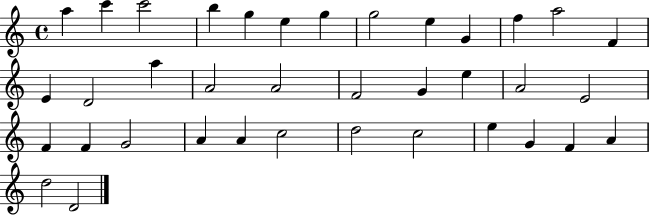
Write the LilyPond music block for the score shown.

{
  \clef treble
  \time 4/4
  \defaultTimeSignature
  \key c \major
  a''4 c'''4 c'''2 | b''4 g''4 e''4 g''4 | g''2 e''4 g'4 | f''4 a''2 f'4 | \break e'4 d'2 a''4 | a'2 a'2 | f'2 g'4 e''4 | a'2 e'2 | \break f'4 f'4 g'2 | a'4 a'4 c''2 | d''2 c''2 | e''4 g'4 f'4 a'4 | \break d''2 d'2 | \bar "|."
}